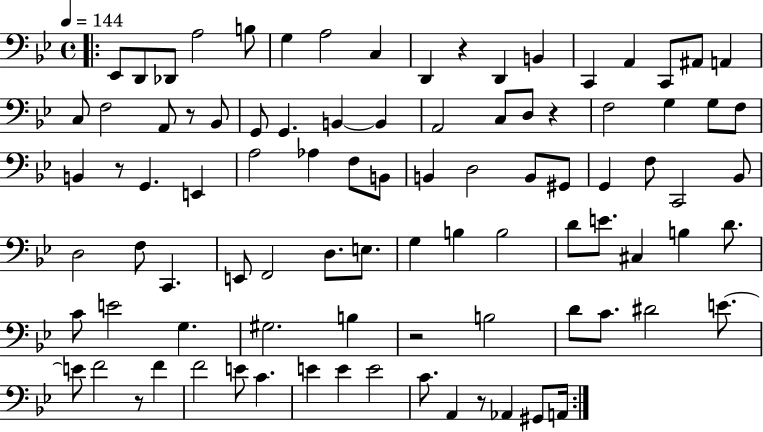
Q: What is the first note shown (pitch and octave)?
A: Eb2